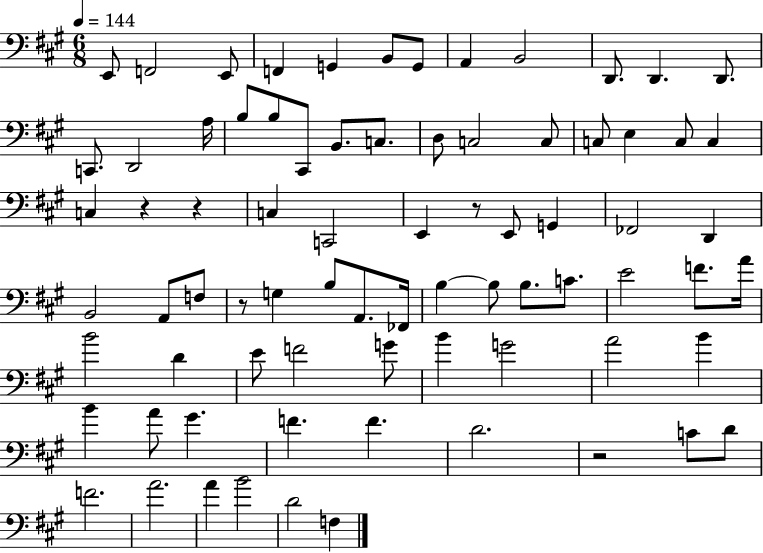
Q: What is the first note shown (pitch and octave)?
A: E2